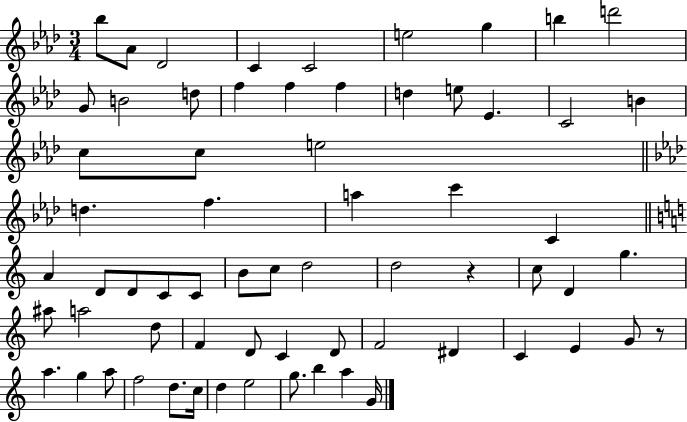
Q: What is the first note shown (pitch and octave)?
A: Bb5